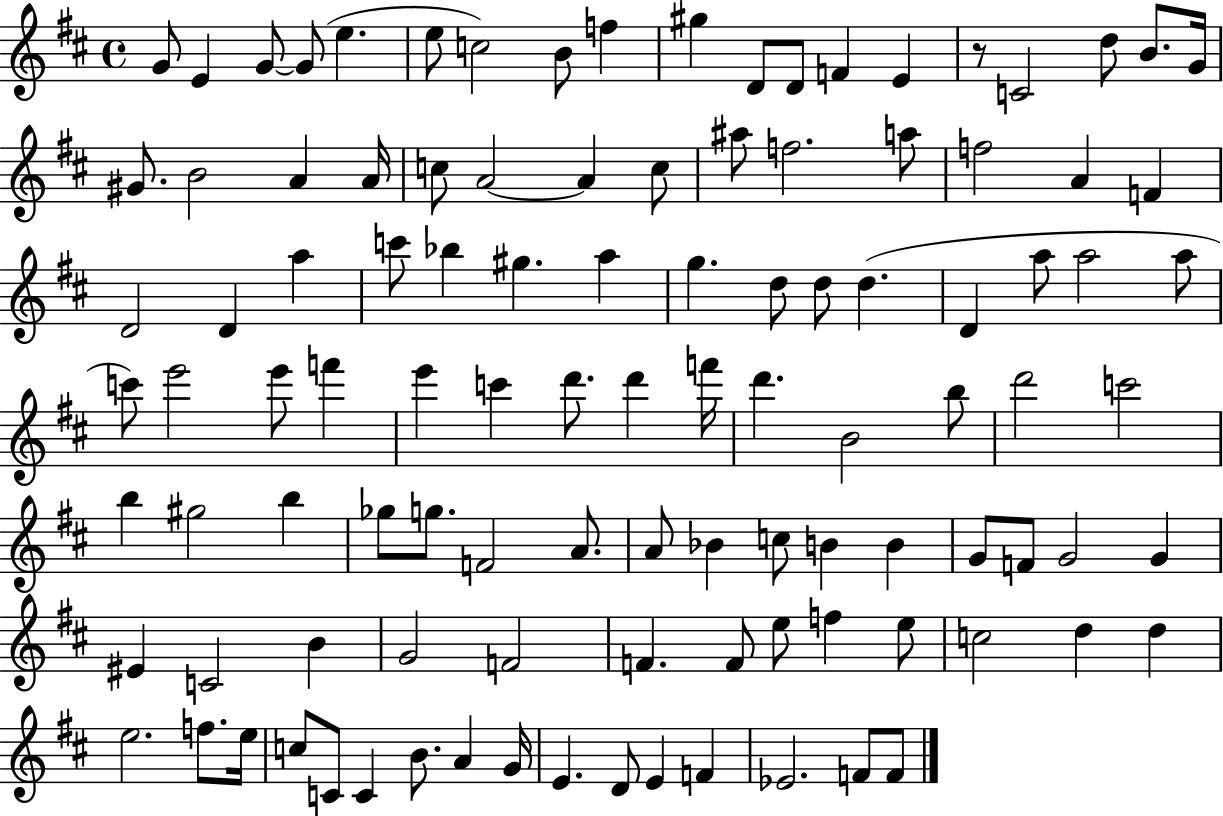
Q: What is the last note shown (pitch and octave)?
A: F4